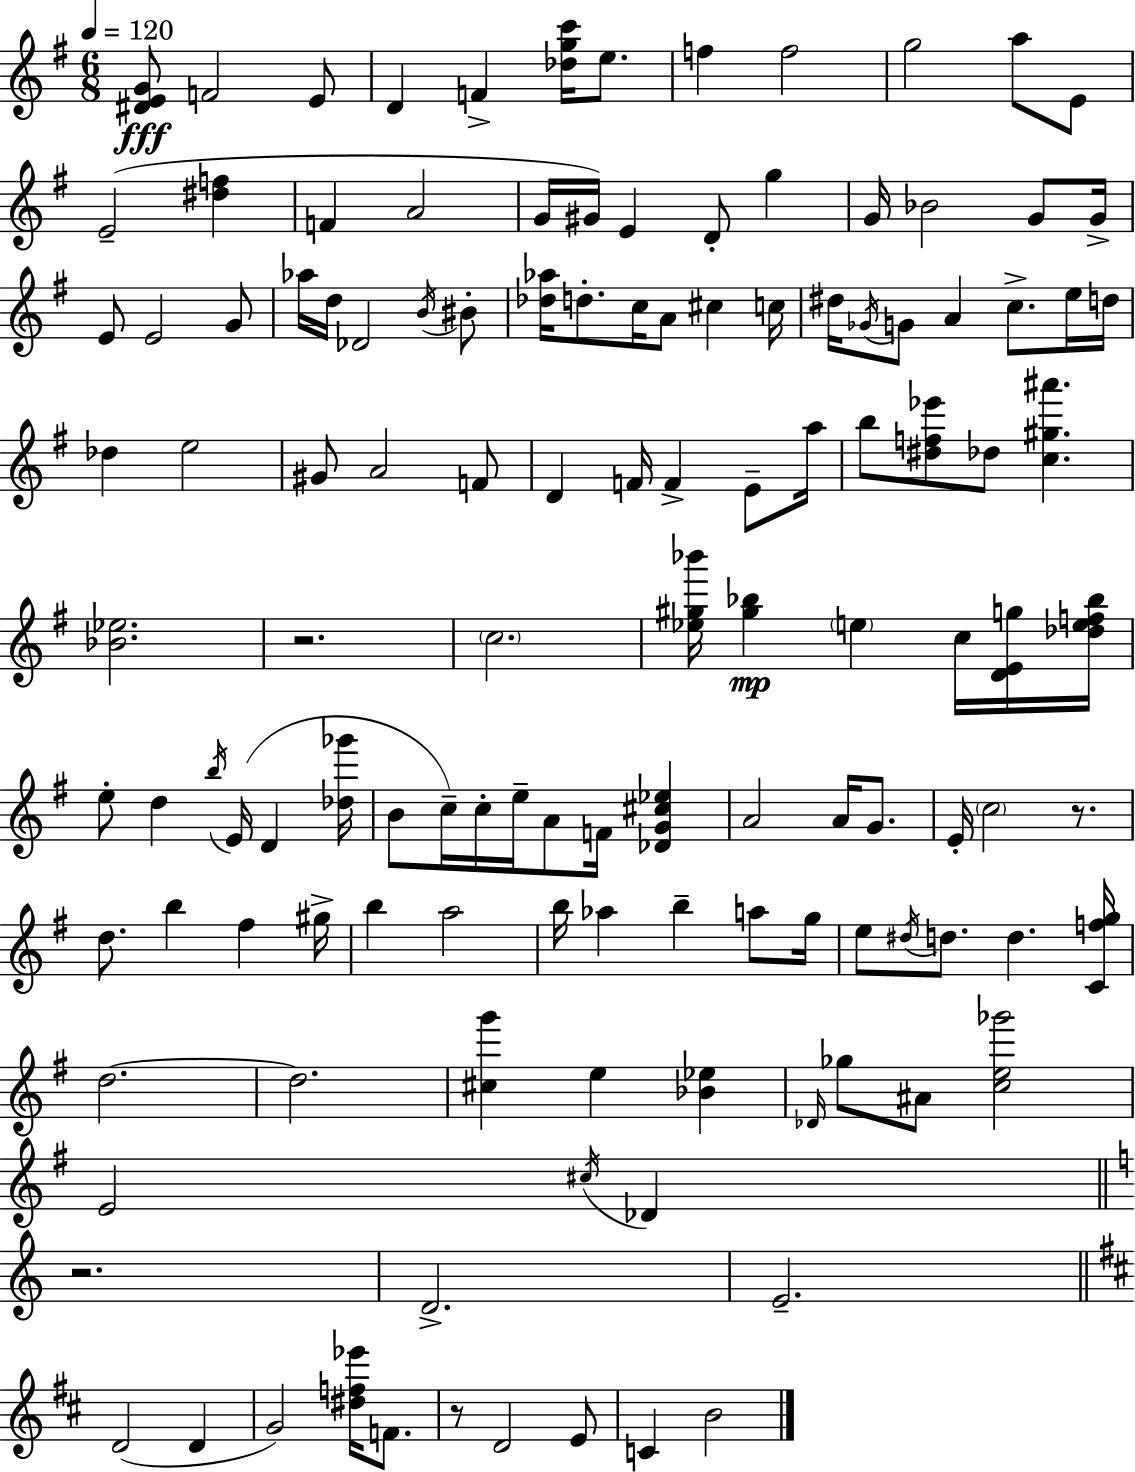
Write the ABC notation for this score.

X:1
T:
M:6/8
L:1/8
Q:1/4=120
K:Em
!fff![^DEG] =F4 E | D2 !accent!=F2 [_dgc']/2 e3/2 | =f2 =f4 | g4 a E |
(!tenuto!E4 [^d=f]2 | =F2 A4 | G/2 ^G/2) E2 .D =g2 | G/2 _B4 G !accent!G/2 |
E E4 G | _a/2 d/2 _D4 {/B/2} .^B | [_d_a]/2 .=d3/2 c/2 =A ^c2 =c/2 | ^d/2 {/_G/2} =G A2 !accent!c3/2 e/2 =d/2 |
_d2 e4 | ^G A4 =F | D2 =F/2 !accent!=F2 !tenuto!E a/2 | b [^d=f_e'] _d [c^g^a']3 |
[_B_e]6 | z6 | c6 | [_e^g_b']/2 !mp![^g_b]2 =e2 c/2 [D=E=g]/2 [_d=e=f_b]/2 |
.e d2 {/b/2} (E/2 D2 [_d_g']/2 | B !tenuto!c/2) .c/2 !tenuto!e/2 A =F/2 [_DG^c_e]2 | A4 A/2 G3/2 | .E/2 c4 z3/2 |
d3/2 b2 f2 !accent!^g/2 | b2 a4 | b/2 _a2 !tenuto!b2 =a g/2 | e {/^d/2} =d3/2 =d3 [C=fg]/2 |
d6- | d6 | [^cg']2 e2 [_B_e]2 | {_D/2} _g ^A [ce_g']4 |
E4 {/^c/2} _D2 ||
K:C
z6 | !accent!D6 | !tenuto!E6 ||
K:Bm
(D4 D2 | G4) [^d=f_e']/2 =F3/2 | z D4 E | =C2 B4 |]